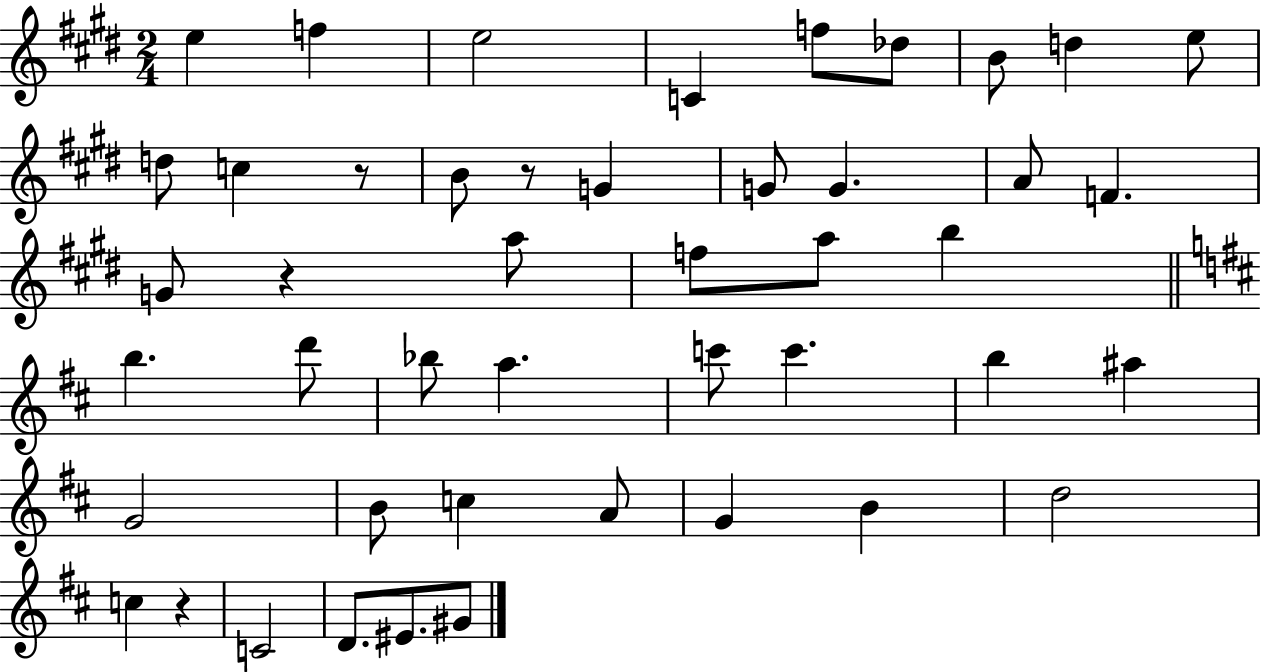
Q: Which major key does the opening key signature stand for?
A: E major